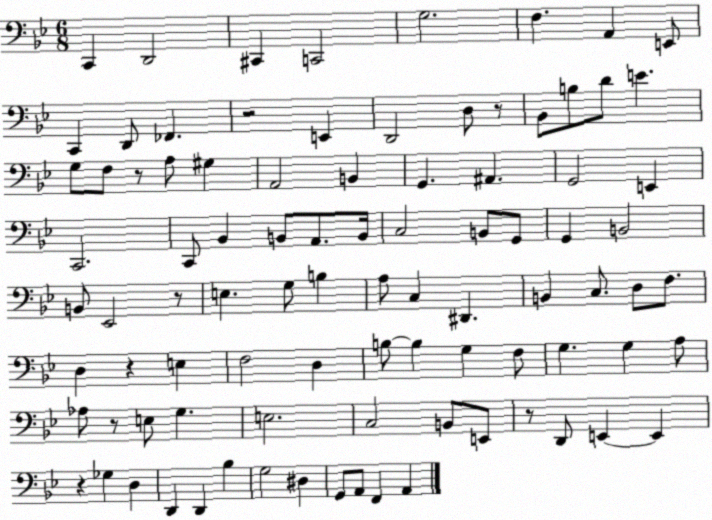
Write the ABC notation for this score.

X:1
T:
M:6/8
L:1/8
K:Bb clef=bass
C,,2 D,,4 | ^C,,2 =C,,4 | G,6 | F,3 A,,2 =E,, |
C,,2 D,, _F,,3 | z4 =E,,2 | D,,4 D, z | B,, =B, D =E3 |
G, F, z A, ^G,2 | A,,4 =B,,2 | G,,3 ^A,,3 | G,,4 =E,,2 |
C,,6 | C,, B,,2 =B,, A,,3/2 =B,,/2 | C,4 =B,, G,, | G,,2 =B,,4 |
=B,, E,,4 z | =E,3 G, =B,2 | A, C,2 ^D,,3 | =B,,2 C,3/2 D, F,3/2 |
D,2 z2 =E,2 | F,4 D,2 | =B,- =B,2 G,2 F, | G,3 G,2 A, |
_A, z =E, G,3 | =E,6 | C,4 =B,, =E,, | z D,, =E,,2- =E,,2 |
z2 _G,2 D,2 | D,,2 D,,2 B,2 | G,4 ^D,2 | G,, A,, F,,2 A,,2 |]